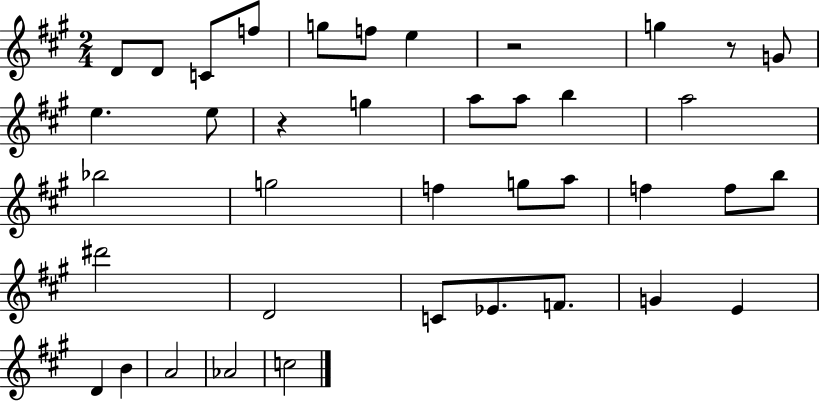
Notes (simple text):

D4/e D4/e C4/e F5/e G5/e F5/e E5/q R/h G5/q R/e G4/e E5/q. E5/e R/q G5/q A5/e A5/e B5/q A5/h Bb5/h G5/h F5/q G5/e A5/e F5/q F5/e B5/e D#6/h D4/h C4/e Eb4/e. F4/e. G4/q E4/q D4/q B4/q A4/h Ab4/h C5/h